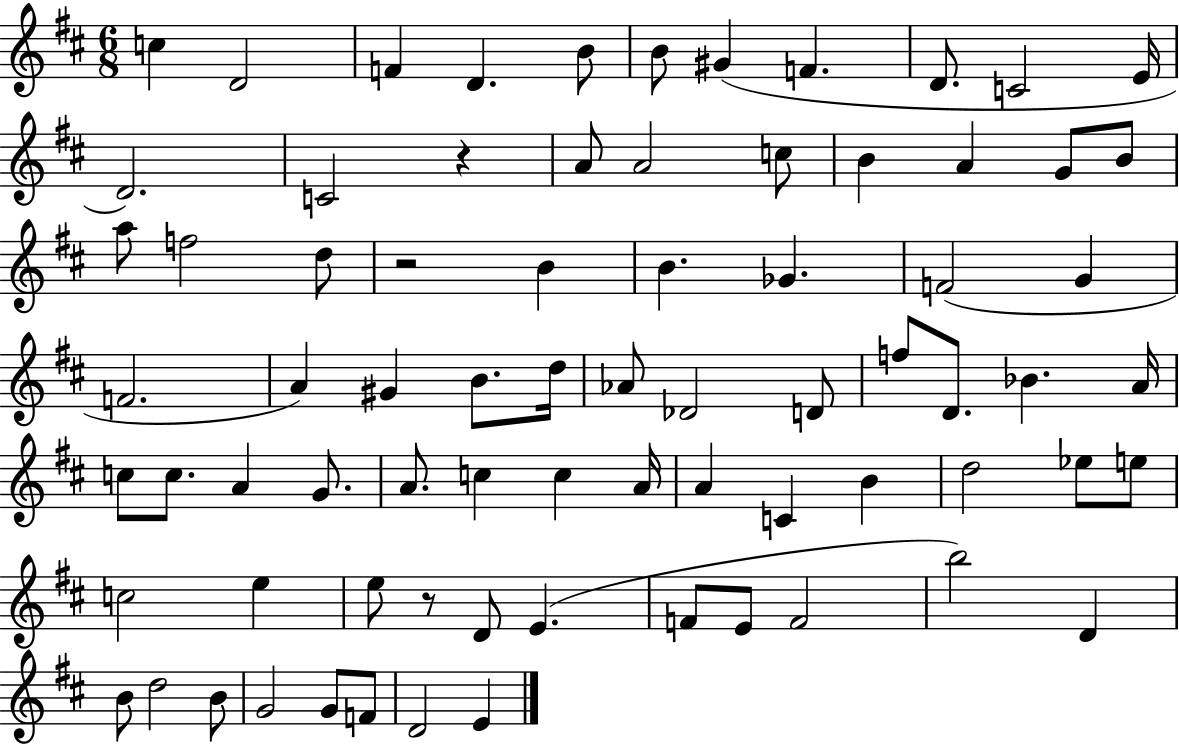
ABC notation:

X:1
T:
M:6/8
L:1/8
K:D
=c2 D4 | =F2 D3 B | B (^G2 =F3 | D3/2 =C4 E/2 |
D6) | =C4 z2 | A A4 =c | B2 A2 G B |
a =f4 d | z4 B2 | B3 _G3 | (=F4 G2 |
=F6 | A2) ^G2 B3/2 d/2 | _A _D4 =D | =f D3/2 _B3 A/2 |
=c =c3/2 A2 G3/2 | A3/2 =c2 =c2 A/2 | A2 =C2 B2 | d4 _e =e |
=c4 e2 | e z D (E3 | =F E =F4 | b4) D2 |
B d4 B | G4 G =F | D4 E2 |]